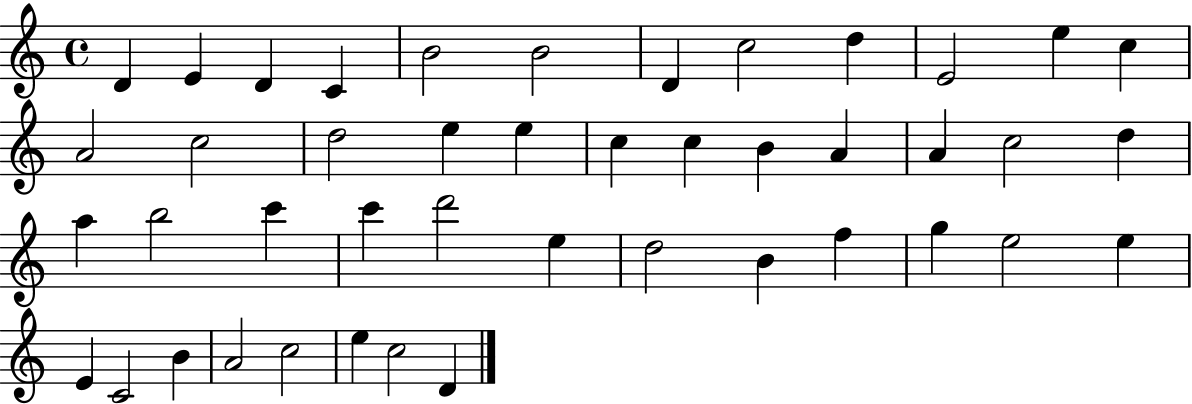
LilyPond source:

{
  \clef treble
  \time 4/4
  \defaultTimeSignature
  \key c \major
  d'4 e'4 d'4 c'4 | b'2 b'2 | d'4 c''2 d''4 | e'2 e''4 c''4 | \break a'2 c''2 | d''2 e''4 e''4 | c''4 c''4 b'4 a'4 | a'4 c''2 d''4 | \break a''4 b''2 c'''4 | c'''4 d'''2 e''4 | d''2 b'4 f''4 | g''4 e''2 e''4 | \break e'4 c'2 b'4 | a'2 c''2 | e''4 c''2 d'4 | \bar "|."
}